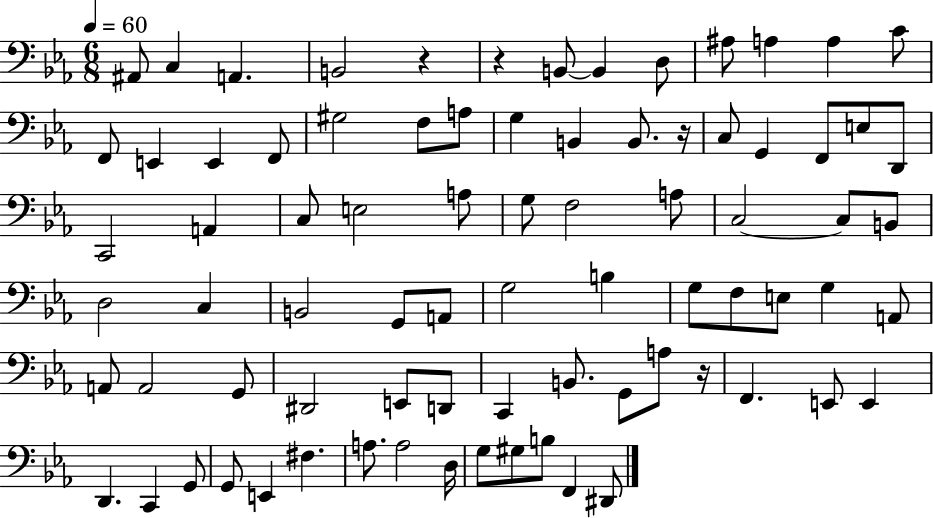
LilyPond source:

{
  \clef bass
  \numericTimeSignature
  \time 6/8
  \key ees \major
  \tempo 4 = 60
  ais,8 c4 a,4. | b,2 r4 | r4 b,8~ b,4 d8 | ais8 a4 a4 c'8 | \break f,8 e,4 e,4 f,8 | gis2 f8 a8 | g4 b,4 b,8. r16 | c8 g,4 f,8 e8 d,8 | \break c,2 a,4 | c8 e2 a8 | g8 f2 a8 | c2~ c8 b,8 | \break d2 c4 | b,2 g,8 a,8 | g2 b4 | g8 f8 e8 g4 a,8 | \break a,8 a,2 g,8 | dis,2 e,8 d,8 | c,4 b,8. g,8 a8 r16 | f,4. e,8 e,4 | \break d,4. c,4 g,8 | g,8 e,4 fis4. | a8. a2 d16 | g8 gis8 b8 f,4 dis,8 | \break \bar "|."
}